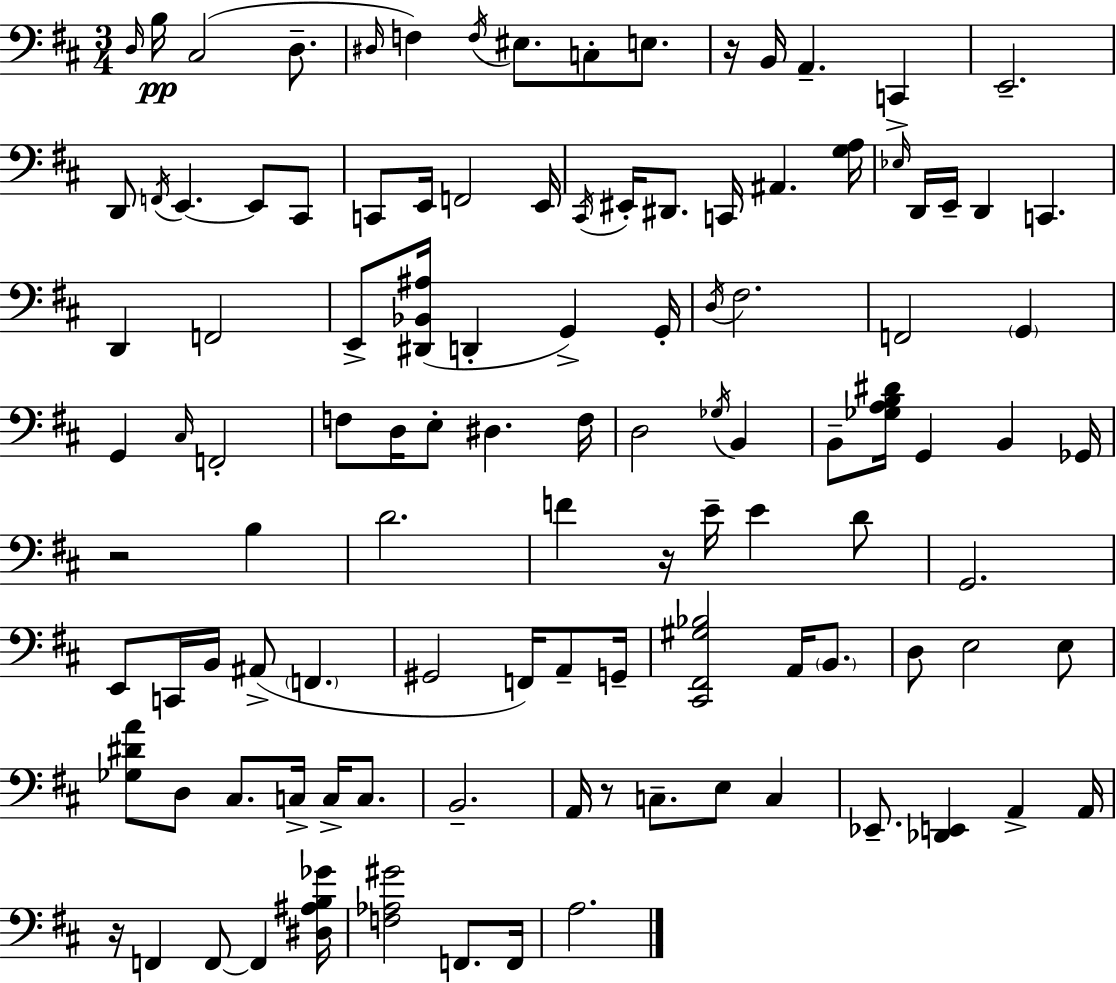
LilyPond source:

{
  \clef bass
  \numericTimeSignature
  \time 3/4
  \key d \major
  \grace { d16 }\pp b16 cis2( d8.-- | \grace { dis16 } f4) \acciaccatura { f16 } eis8. c8-. e8. | r16 b,16 a,4.-- c,4-> | e,2.-- | \break d,8 \acciaccatura { f,16 } e,4.~ e,8 cis,8 | c,8 e,16 f,2 e,16 | \acciaccatura { cis,16 } eis,16-. dis,8. c,16 ais,4. <g a>16 | \grace { ees16 } d,16 e,16-- d,4 c,4. | \break d,4 f,2 | e,8-> <dis, bes, ais>16( d,4-. g,4->) g,16-. | \acciaccatura { d16 } fis2. | f,2 \parenthesize g,4 | \break g,4 \grace { cis16 } f,2-. | f8 d16 e8-. dis4. f16 | d2 \acciaccatura { ges16 } b,4 | b,8-- <ges a b dis'>16 g,4 b,4 ges,16 | \break r2 b4 | d'2. | f'4 r16 e'16-- e'4 d'8 | g,2. | \break e,8 c,16 b,16 ais,8->( \parenthesize f,4. | gis,2 f,16) a,8-- g,16-- | <cis, fis, gis bes>2 a,16 \parenthesize b,8. | d8 e2 e8 | \break <ges dis' a'>8 d8 cis8. c16-> c16-> c8. | b,2.-- | a,16 r8 c8.-- e8 c4 | ees,8.-- <des, e,>4 a,4-> a,16 | \break r16 f,4 f,8~ f,4 <dis ais b ges'>16 | <f aes gis'>2 f,8. f,16 | a2. | \bar "|."
}